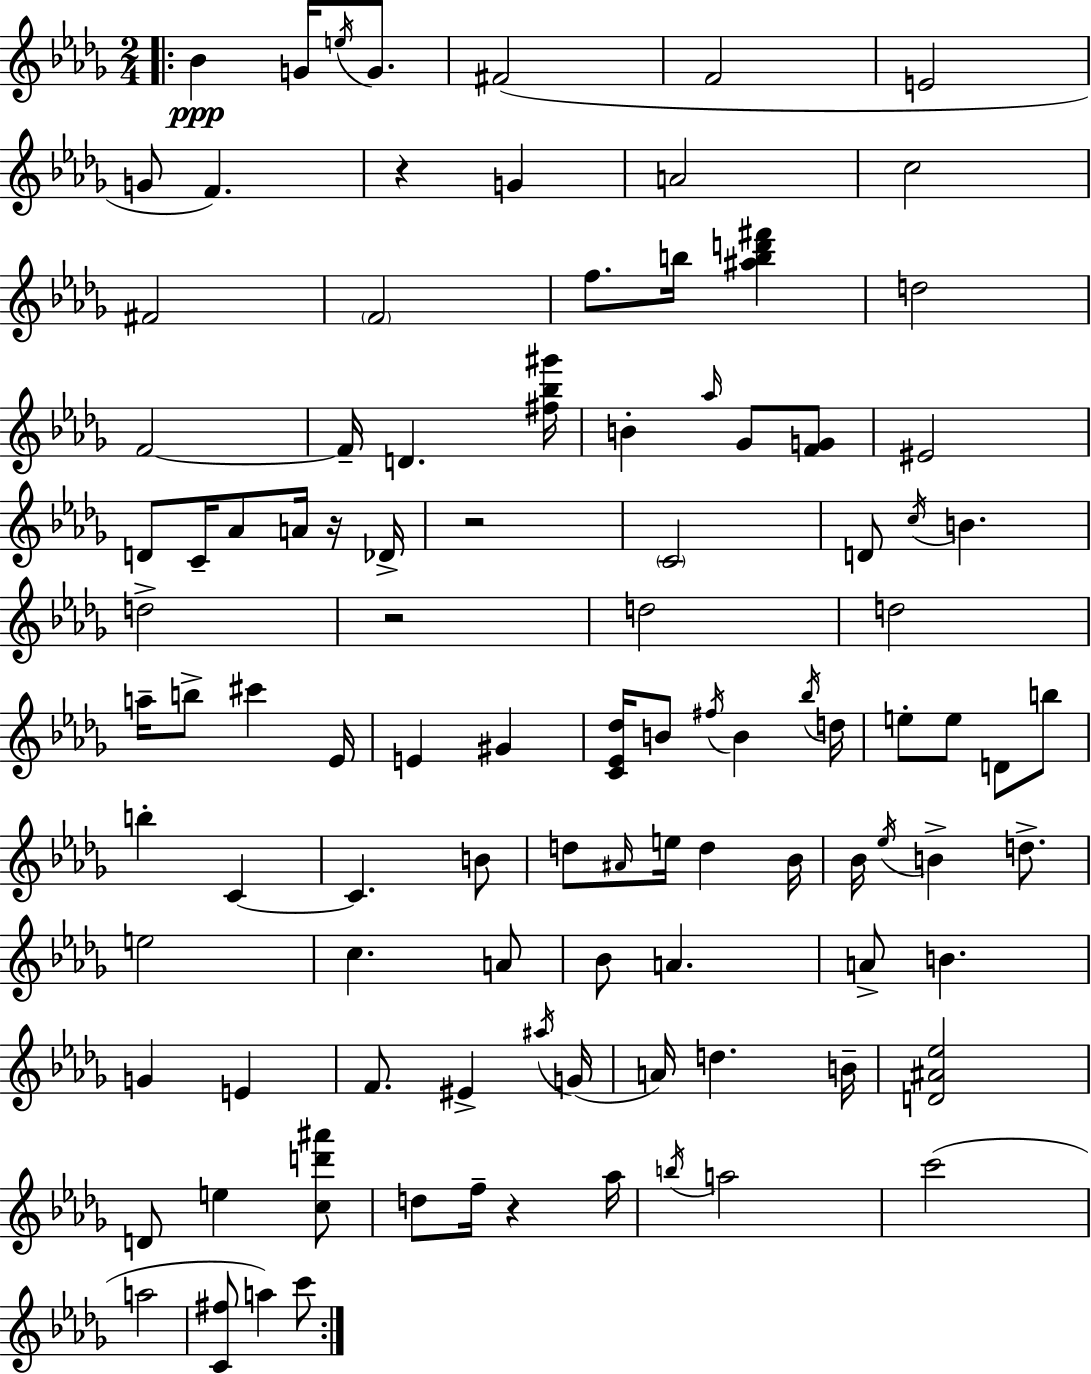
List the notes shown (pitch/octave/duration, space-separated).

Bb4/q G4/s {E5/s} G4/e. F#4/h F4/h E4/h G4/e F4/q. R/q G4/q A4/h C5/h F#4/h F4/h F5/e. B5/s [A#5,B5,D6,F#6]/q D5/h F4/h F4/s D4/q. [F#5,Bb5,G#6]/s B4/q {Ab5/s} Gb4/e [F4,G4]/e E#4/h D4/e C4/s Ab4/e A4/s R/s Db4/s R/h C4/h D4/e {C5/s} B4/q. D5/h R/h D5/h D5/h A5/s B5/e C#6/q Eb4/s E4/q G#4/q [C4,Eb4,Db5]/s B4/e {F#5/s} B4/q {Bb5/s} D5/s E5/e E5/e D4/e B5/e B5/q C4/q C4/q. B4/e D5/e {A#4/s} E5/s D5/q Bb4/s Bb4/s {Eb5/s} B4/q D5/e. E5/h C5/q. A4/e Bb4/e A4/q. A4/e B4/q. G4/q E4/q F4/e. E#4/q {A#5/s} G4/s A4/s D5/q. B4/s [D4,A#4,Eb5]/h D4/e E5/q [C5,D6,A#6]/e D5/e F5/s R/q Ab5/s {B5/s} A5/h C6/h A5/h [C4,F#5]/e A5/q C6/e